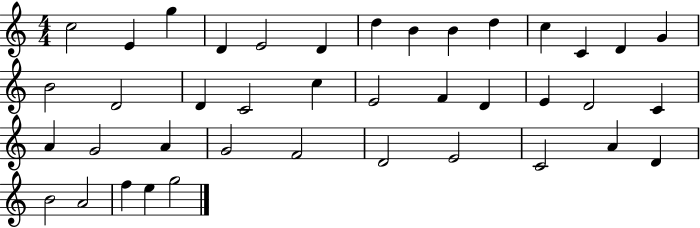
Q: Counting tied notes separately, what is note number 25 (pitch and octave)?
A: C4